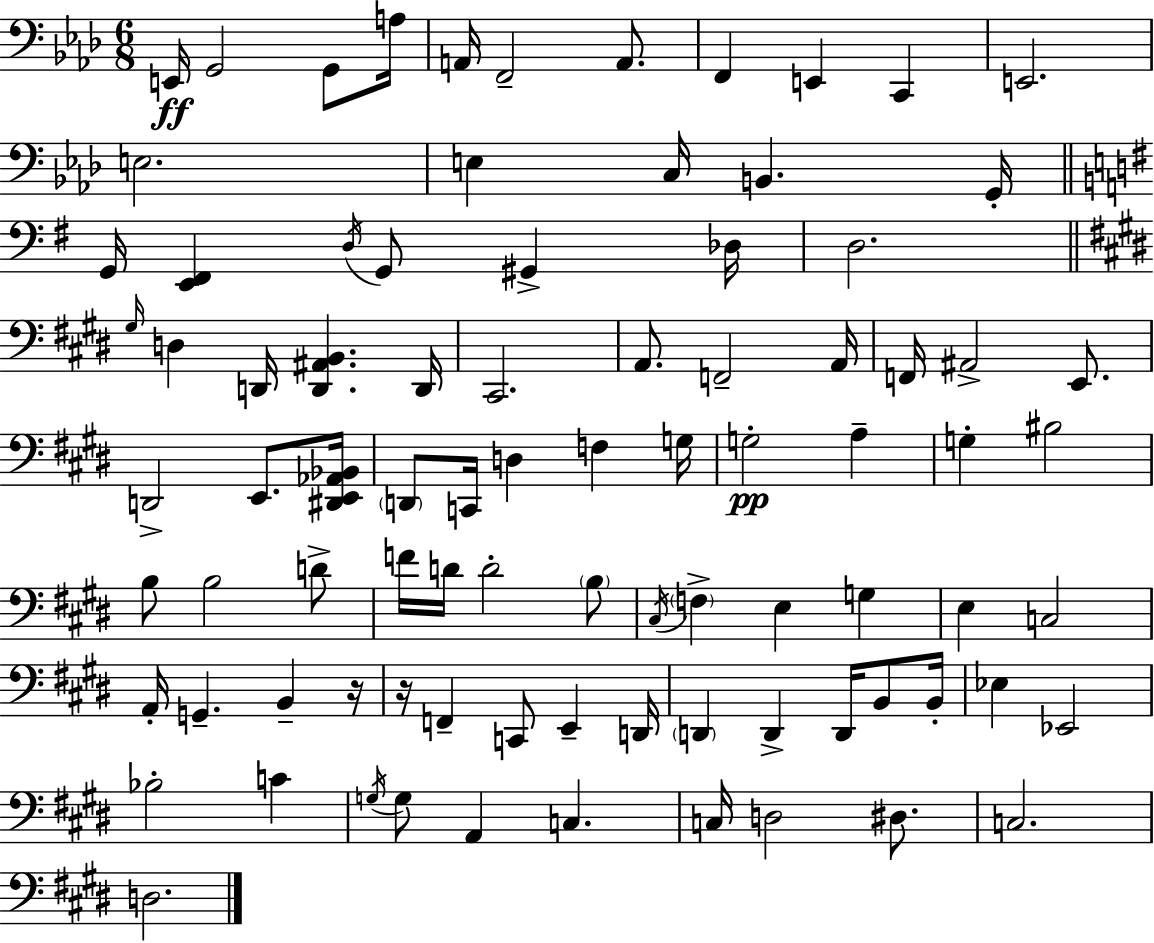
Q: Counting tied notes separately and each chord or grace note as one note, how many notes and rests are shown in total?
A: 87